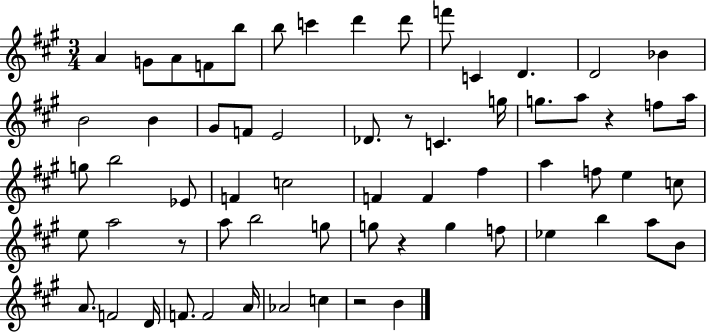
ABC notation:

X:1
T:
M:3/4
L:1/8
K:A
A2 =G A =F b | b =c'2 d'2 d' | =f' =C2 D3 | D4 _B2 |
B4 B2 | G =F E4 | _D3/2 z =C3 =g/2 | =g3/2 a z2 =f a/2 |
=g b4 _E | =F2 =c4 | =F2 =F2 ^f2 | a2 =f e2 =c |
e a4 z | a b4 =g | =g z2 =g2 =f | _e2 b2 a B |
A3/2 =F4 D/2 | =F3/2 =F4 A/2 | _A4 =c2 | z4 B2 |]